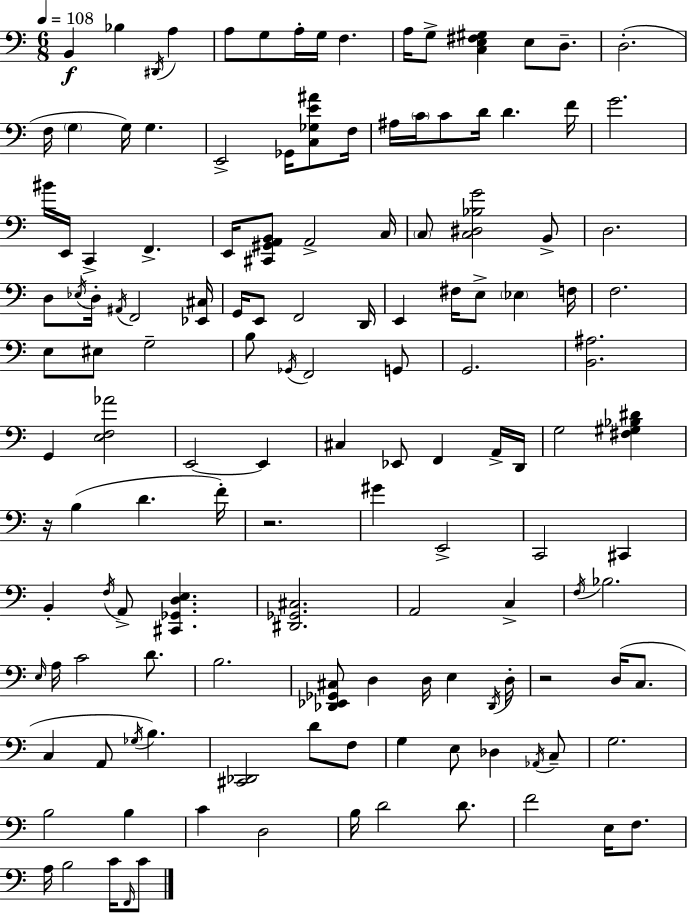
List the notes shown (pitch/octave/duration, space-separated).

B2/q Bb3/q {D#2/s} A3/q A3/e G3/e A3/s G3/s F3/q. A3/s G3/e [C3,E3,F#3,G#3]/q E3/e D3/e. D3/h. F3/s G3/q G3/s G3/q. E2/h Gb2/s [C3,Gb3,E4,A#4]/e F3/s A#3/s C4/s C4/e D4/s D4/q. F4/s G4/h. B#4/s E2/s C2/q F2/q. E2/s [C#2,G#2,A2,B2]/e A2/h C3/s C3/e [C3,D#3,Bb3,G4]/h B2/e D3/h. D3/e {Eb3/s} D3/s {A#2/s} F2/h [Eb2,C#3]/s G2/s E2/e F2/h D2/s E2/q F#3/s E3/e Eb3/q F3/s F3/h. E3/e E#3/e G3/h B3/e {Gb2/s} F2/h G2/e G2/h. [B2,A#3]/h. G2/q [E3,F3,Ab4]/h E2/h E2/q C#3/q Eb2/e F2/q A2/s D2/s G3/h [F#3,G#3,Bb3,D#4]/q R/s B3/q D4/q. F4/s R/h. G#4/q E2/h C2/h C#2/q B2/q {F3/s} A2/e [C#2,Gb2,D3,E3]/q. [D#2,Gb2,C#3]/h. A2/h C3/q {F3/s} Bb3/h. {E3/s} A3/s C4/h D4/e. B3/h. [Db2,Eb2,Gb2,C#3]/e D3/q D3/s E3/q {Db2/s} D3/s R/h D3/s C3/e. C3/q A2/e {Gb3/s} B3/q. [C#2,Db2]/h D4/e F3/e G3/q E3/e Db3/q {Ab2/s} C3/e G3/h. B3/h B3/q C4/q D3/h B3/s D4/h D4/e. F4/h E3/s F3/e. A3/s B3/h C4/s {F2/s} C4/e